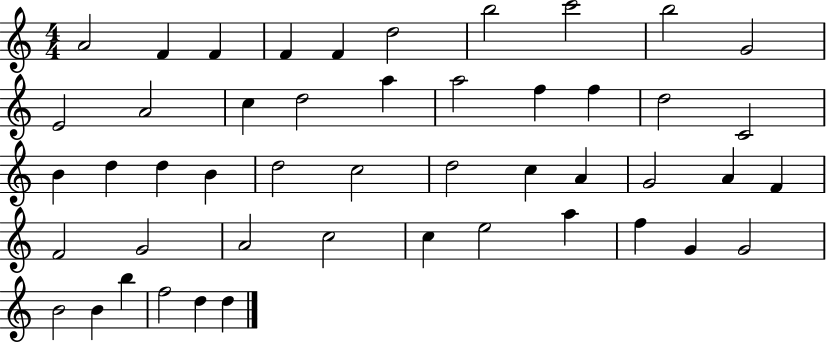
X:1
T:
M:4/4
L:1/8
K:C
A4 F2 F2 | F2 F2 d4 | b4 c'4 | b4 G4 |
E4 A4 | c2 d4 a2 | a4 f2 f2 | d4 C4 |
B2 d2 d2 B2 | d4 c4 | d4 c2 A2 | G4 A2 F2 |
F4 G4 | A4 c4 | c2 e4 a2 | f2 G2 G4 |
B4 B2 b2 | f4 d2 d2 |]